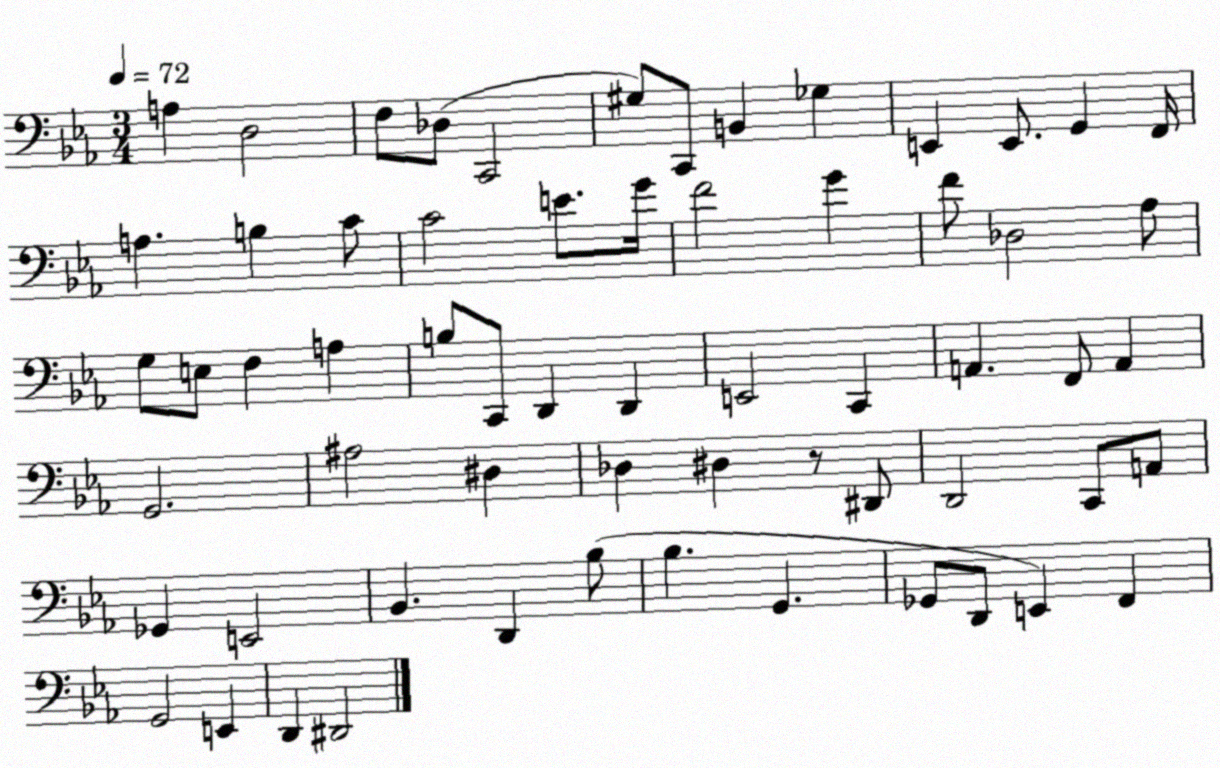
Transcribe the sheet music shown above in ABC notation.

X:1
T:
M:3/4
L:1/8
Q:1/4=72
K:Eb clef=bass
=A,2 D,4 | F, (_D, C,,4 | ^G,) C,, =B,,2 _G,2 | =E,,2 =E,,3/2 G,,2 F,,/2 |
=A,3 =B,2 C | C4 =E3/2 G/2 | F4 G2 | F _D,4 A, |
G, =E, F,2 =A,2 | =B, C,, D,,2 D,,2 | =E,,4 C,,2 | =A,,3 F,, =A,,2 |
G,,6 | ^A,4 ^D,2 | _D,2 ^D,2 z ^D,, | D,,4 C,, =A,, |
_G,,2 =E,,4 | B,,3 D,,2 (B, | B,3 G,,3 | _G,, D,, =E,,2) F,,2 |
G,,4 =E,,2 | D,,2 ^D,,4 |]